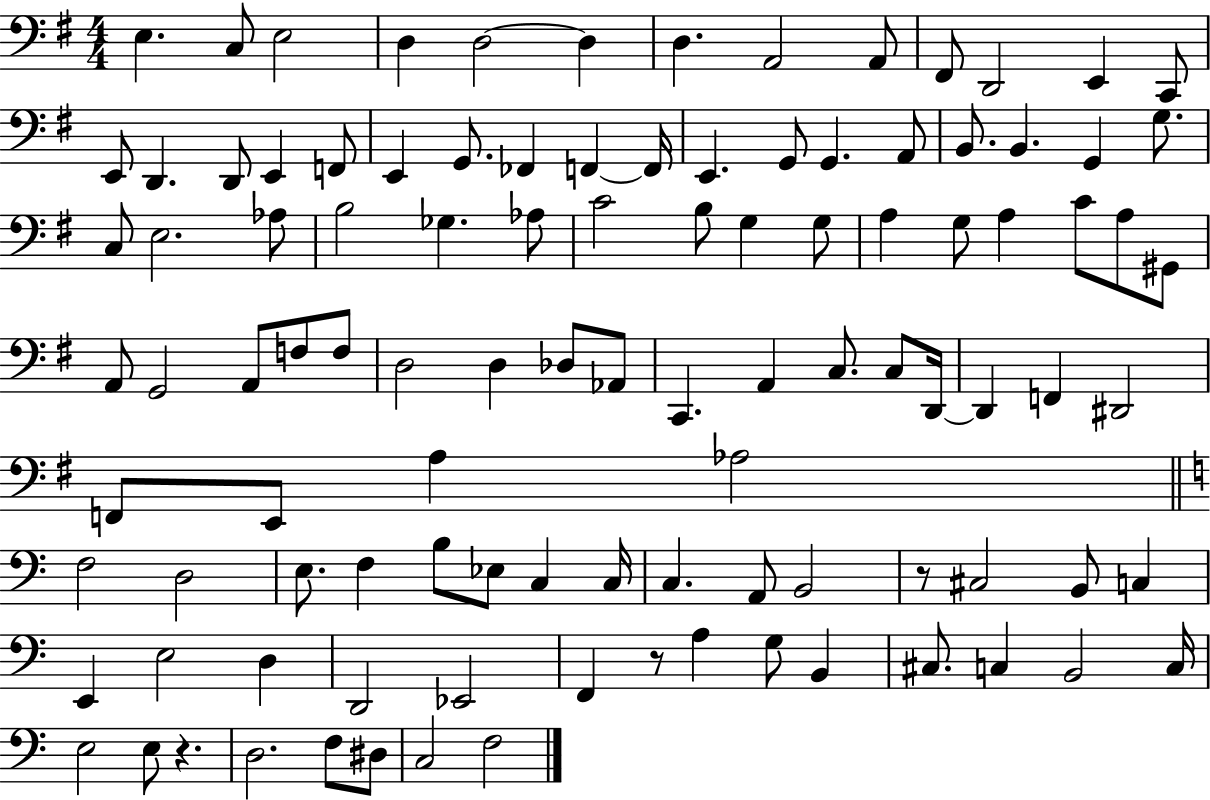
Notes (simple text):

E3/q. C3/e E3/h D3/q D3/h D3/q D3/q. A2/h A2/e F#2/e D2/h E2/q C2/e E2/e D2/q. D2/e E2/q F2/e E2/q G2/e. Fb2/q F2/q F2/s E2/q. G2/e G2/q. A2/e B2/e. B2/q. G2/q G3/e. C3/e E3/h. Ab3/e B3/h Gb3/q. Ab3/e C4/h B3/e G3/q G3/e A3/q G3/e A3/q C4/e A3/e G#2/e A2/e G2/h A2/e F3/e F3/e D3/h D3/q Db3/e Ab2/e C2/q. A2/q C3/e. C3/e D2/s D2/q F2/q D#2/h F2/e E2/e A3/q Ab3/h F3/h D3/h E3/e. F3/q B3/e Eb3/e C3/q C3/s C3/q. A2/e B2/h R/e C#3/h B2/e C3/q E2/q E3/h D3/q D2/h Eb2/h F2/q R/e A3/q G3/e B2/q C#3/e. C3/q B2/h C3/s E3/h E3/e R/q. D3/h. F3/e D#3/e C3/h F3/h